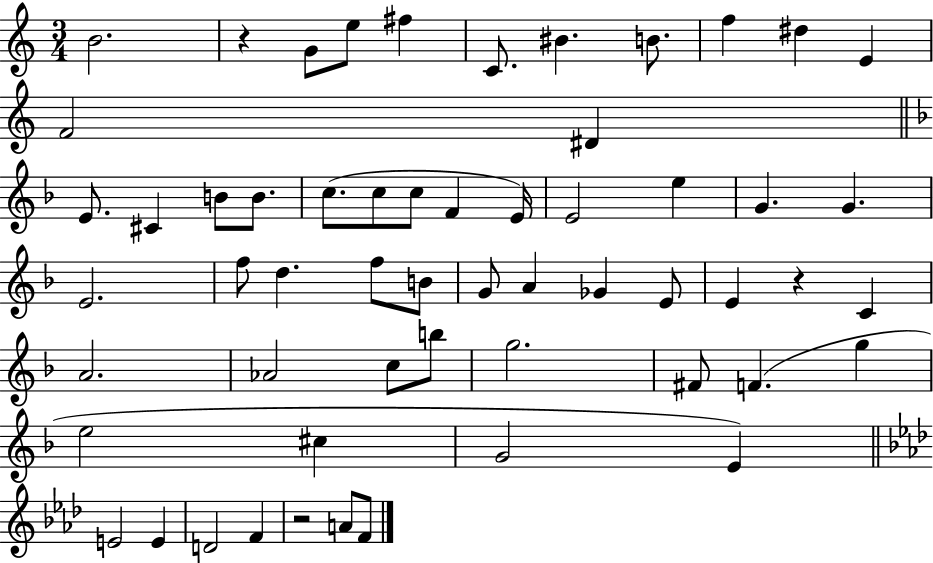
B4/h. R/q G4/e E5/e F#5/q C4/e. B#4/q. B4/e. F5/q D#5/q E4/q F4/h D#4/q E4/e. C#4/q B4/e B4/e. C5/e. C5/e C5/e F4/q E4/s E4/h E5/q G4/q. G4/q. E4/h. F5/e D5/q. F5/e B4/e G4/e A4/q Gb4/q E4/e E4/q R/q C4/q A4/h. Ab4/h C5/e B5/e G5/h. F#4/e F4/q. G5/q E5/h C#5/q G4/h E4/q E4/h E4/q D4/h F4/q R/h A4/e F4/e